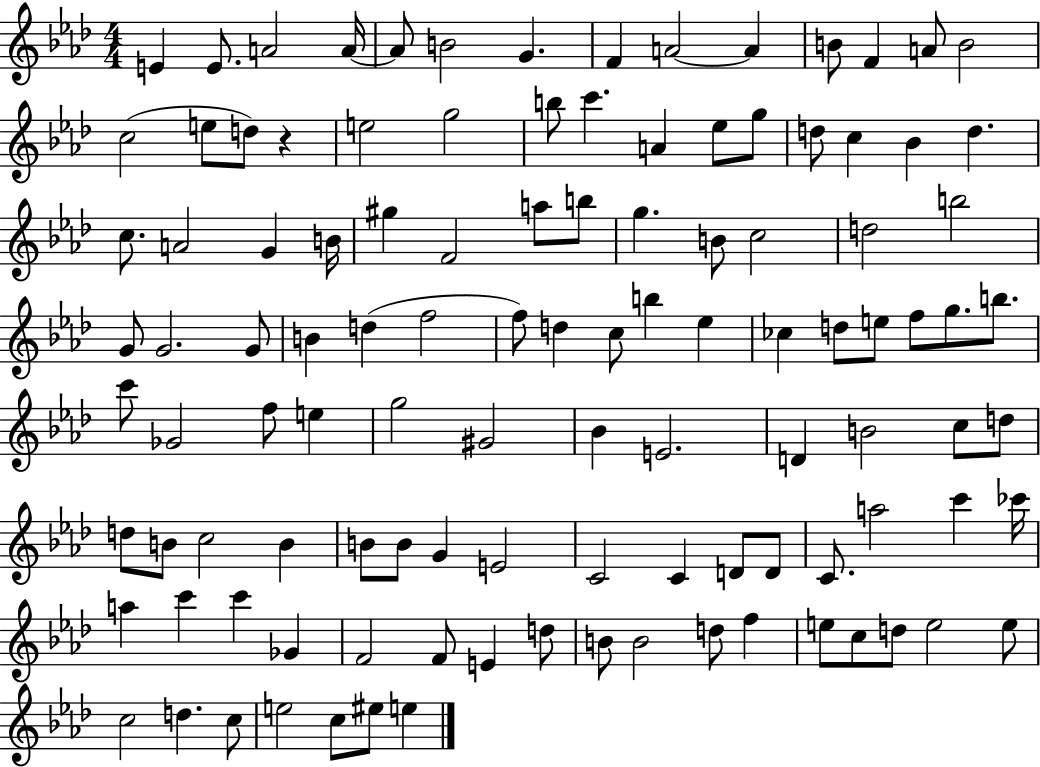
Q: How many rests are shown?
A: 1